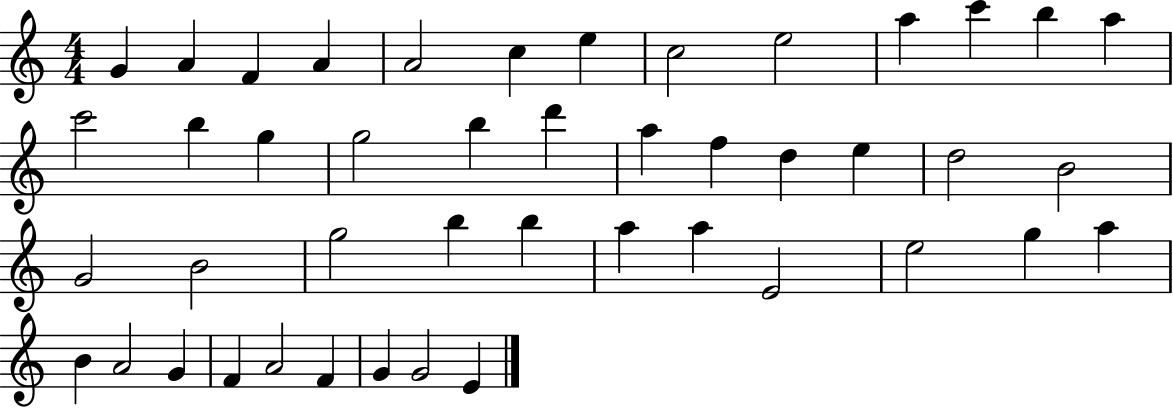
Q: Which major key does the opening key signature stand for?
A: C major